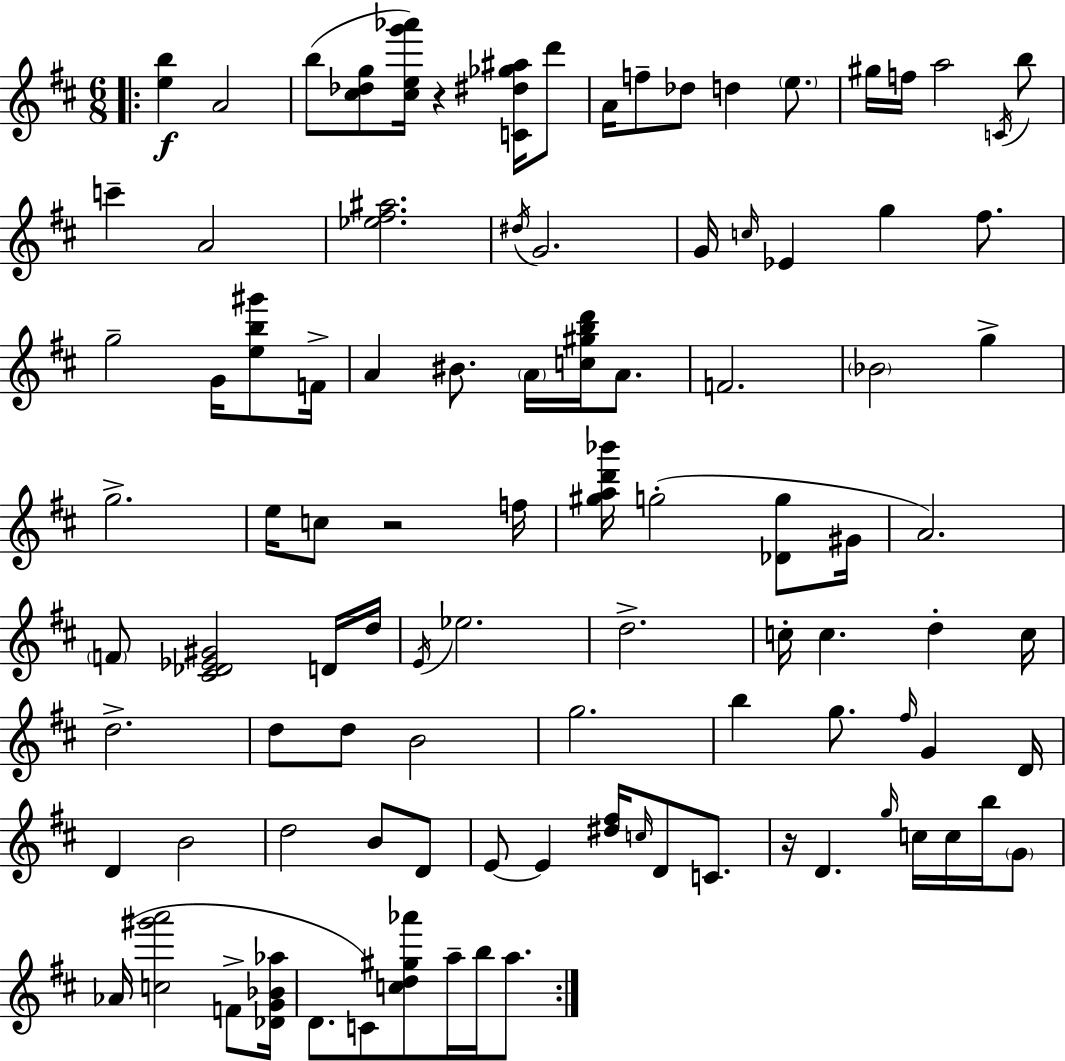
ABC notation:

X:1
T:
M:6/8
L:1/8
K:D
|: !f![eb]2 A4 | (b [c_dg] [ceg'_a']/2) z2 [=C^d_g^a]/2 =d' | A/2 !tenuto!=f _d =d2 e3/2 | ^g/2 =f/2 a4 {/=C/2} b |
!tenuto!=c'2 A4 | [_ef^a]6 | {/^d/2} G6 | G/2 {=c/2} _E2 g2 f3/2 |
!tenuto!g4 G/2 [eb^g'] !accent!=F/2 | A2 ^B3/2 A/2 [=c^g=bd']/2 A3/2 | =F6 | _B4 !accent!g2 |
!accent!g6 | e/2 =c z4 =f/2 | [^gad'_b']/2 (.=g4 [_D=g] ^G/2 | A6) |
=F [C_D_E^G]4 =D/2 =d/2 | {/E/2} _e6 | !accent!d6 | .=c/2 =c3 .d2 =c/2 |
!accent!d6 | d d B4 | g6 | b2 g3/2 {f/2} G2 D/2 |
D2 B4 | d4 B D | E- E2 [^df]/2 {=c/2} =D =C3/2 | z/2 D3 {g/2} =c/2 =c/2 b/2 G |
(_A/2 [=c^g'=a']4 !accent!=F [_D=G_B_a]/2 | D3/2 =C) [=cd^g_a'] !tenuto!=a/2 b/2 =a3/2 :|